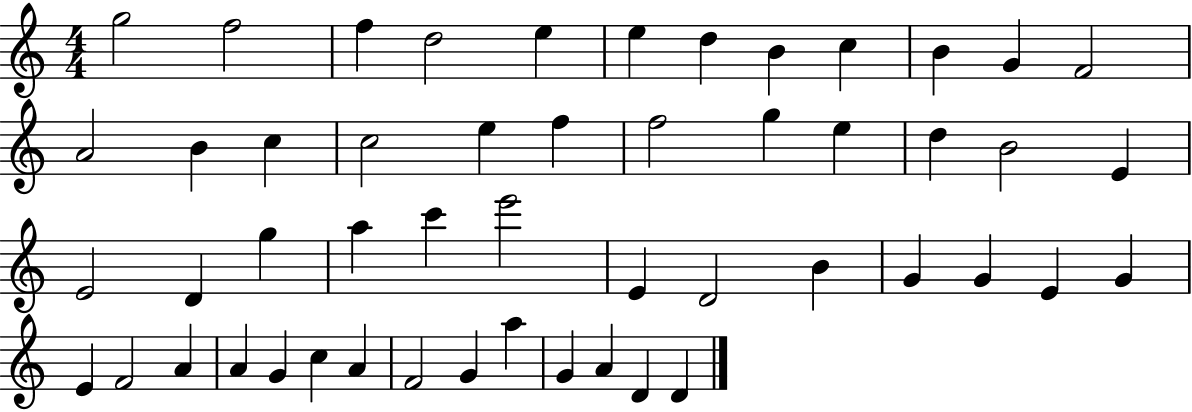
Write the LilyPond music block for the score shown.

{
  \clef treble
  \numericTimeSignature
  \time 4/4
  \key c \major
  g''2 f''2 | f''4 d''2 e''4 | e''4 d''4 b'4 c''4 | b'4 g'4 f'2 | \break a'2 b'4 c''4 | c''2 e''4 f''4 | f''2 g''4 e''4 | d''4 b'2 e'4 | \break e'2 d'4 g''4 | a''4 c'''4 e'''2 | e'4 d'2 b'4 | g'4 g'4 e'4 g'4 | \break e'4 f'2 a'4 | a'4 g'4 c''4 a'4 | f'2 g'4 a''4 | g'4 a'4 d'4 d'4 | \break \bar "|."
}